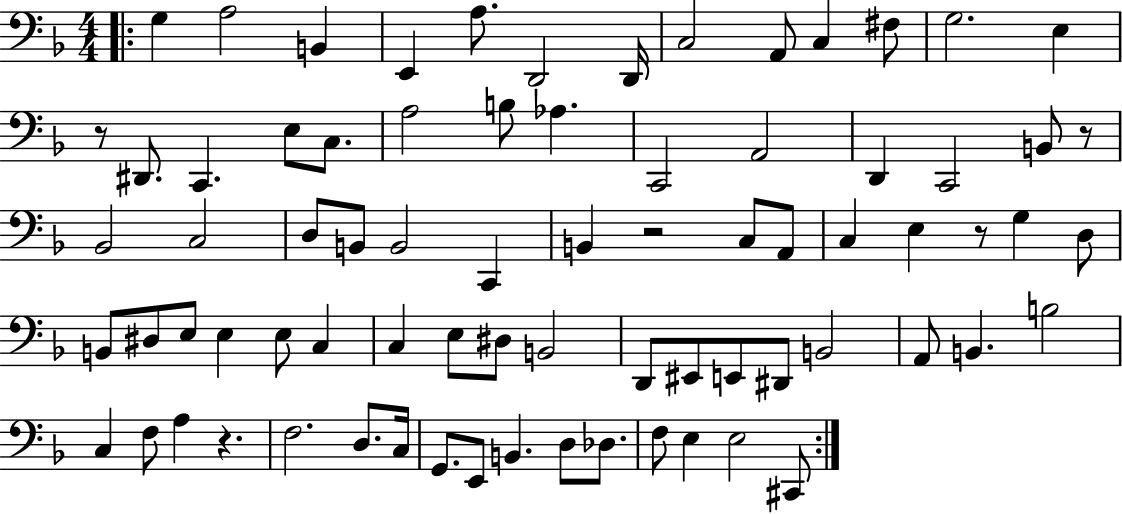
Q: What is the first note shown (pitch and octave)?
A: G3